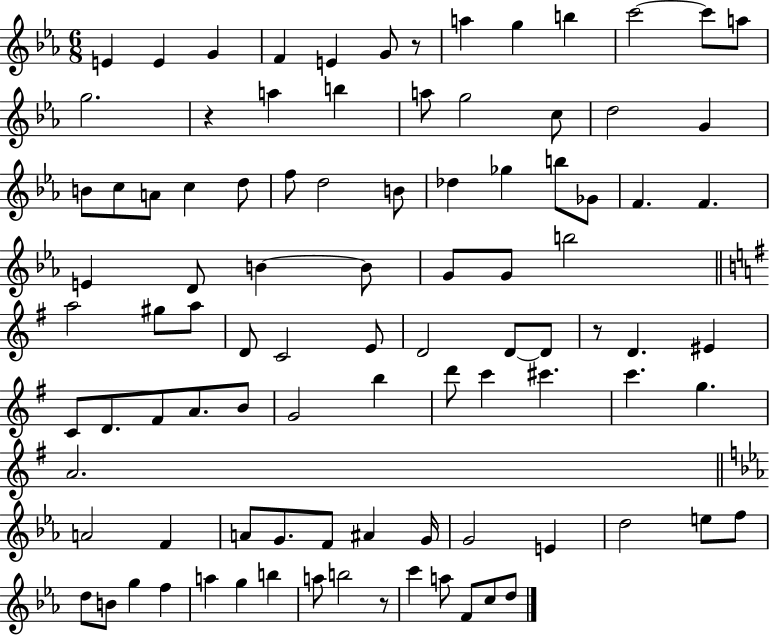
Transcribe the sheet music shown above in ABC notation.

X:1
T:
M:6/8
L:1/8
K:Eb
=E2 =E2 G2 | F2 =E2 G z | =a2 g2 =b2 | c'4- c' =a |
g6 | z2 =a2 =b2 | =a g4 c | d4 G2 |
=B c =A c2 d | f d4 =B | _d2 _g2 =b _G | F3 F3 |
=E2 D =B2- =B | G G =b4 ||
K:G
a4 ^g a | D C4 E | D4 D- D | z D3 ^E2 |
C D3/2 F A3/2 B | G4 b2 | d' c'2 ^c'3 | c'3 g3 |
A6 ||
K:Eb
=A4 F2 | =A G3/2 F ^A2 G/2 | G4 =E2 | d4 =e f |
d =B g2 f2 | =a2 g2 =b2 | =a =b4 z | c'2 =a F c d |]